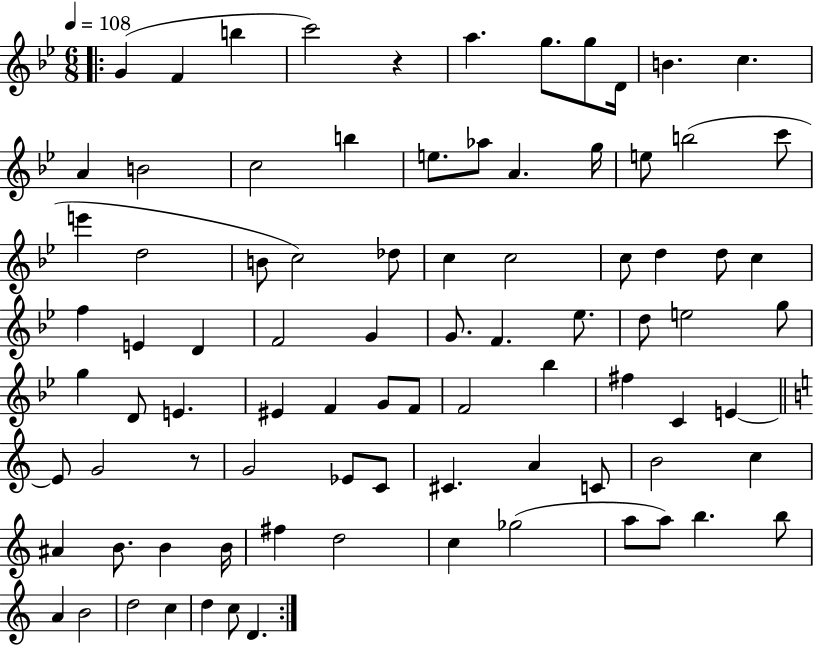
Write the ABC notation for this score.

X:1
T:
M:6/8
L:1/8
Q:1/4=108
K:Bb
|: (G2 F2 =b2 | c'4) z2 | a3 g3/2 g D/2 | =B3 c3 |
A2 =B4 | c4 =b2 | =e3/2 _a =A3 g/2 | =e (=b4 c' |
=e'2 d4 | =B c4) _d | c2 c4 | c d2 d c2 |
f2 =E2 D2 | F4 G2 | G3/2 F3 e3/2 | d =e4 g |
g2 D =E3 | ^E2 F2 G F | F4 b2 | ^f2 C2 =E2- ||
K:C
E G4 z | G4 _E C | ^C3 A2 =C | B4 c2 |
^A2 B3/2 B2 B/2 | ^f2 d4 | c2 (_g4 | a a) b3 b |
A2 B4 | d4 c2 | d2 c D3 :|